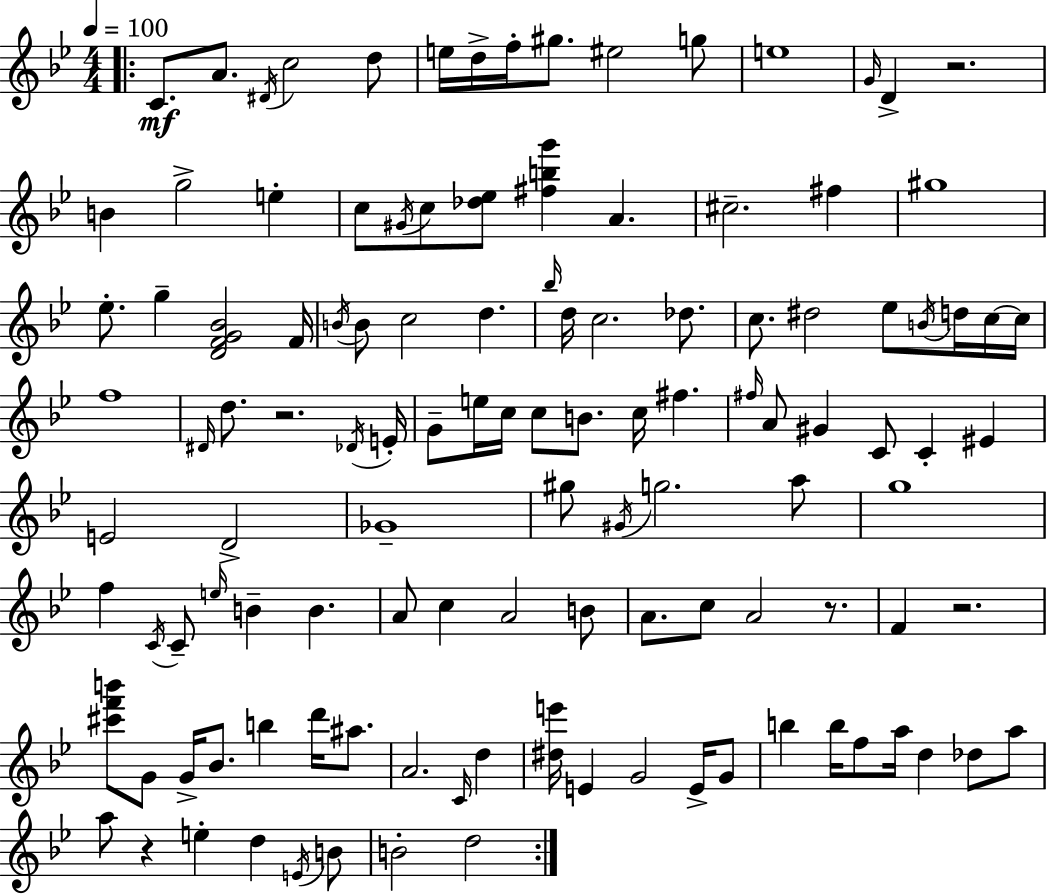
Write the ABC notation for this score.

X:1
T:
M:4/4
L:1/8
Q:1/4=100
K:Bb
|: !mf!C3/2 A3/2 {/^D/2} c4 =d | =e/2 !accent!d/2 .f/2 ^g3/2 ^e4 =g | =e8 | {G/2} !accent!D2 z6 |
=B2 !accent!g4 .=e2 | c {/^G/2} c [_de] [^f=b=g']2 A3 | !tenuto!^c6 ^f2 | ^g8 |
.e3/2 !tenuto!g2 [DFGB]4 F/2 | {/=B/2} =B c4 d3 | {b/2} d/2 c6 _d3/2 | c3/2 ^d4 e {/=B/2} =d/2 c/2- c/2 |
f8 | {^D/2} =d3/2 z6 {/_D/2} .=E/2 | !tenuto!G =e/2 c/2 c =B3/2 c/2 ^f3 | {^f/2} A ^G2 C .C2 ^E2 |
=E4 !accent!D4 | !tenuto!_G8 | ^g {/^G/2} =g6 a | g8 |
f2 {/C/2} !tenuto!C {=e/2} !tenuto!=B2 =B3 | A c2 A4 =B | A3/2 c A4 z3/2 | F2 z6 |
[^c'f'=b'] G !accent!G/2 _B3/2 =b2 d'/2 ^a3/2 | A6 {C/2} d2 | [^d=e']/2 =E2 G4 !accent!=E/2 G | =b2 =b/2 f a/2 d2 _d a |
a z2 .=e2 d2 {/=E/2} =B | .=B4 d4 :|